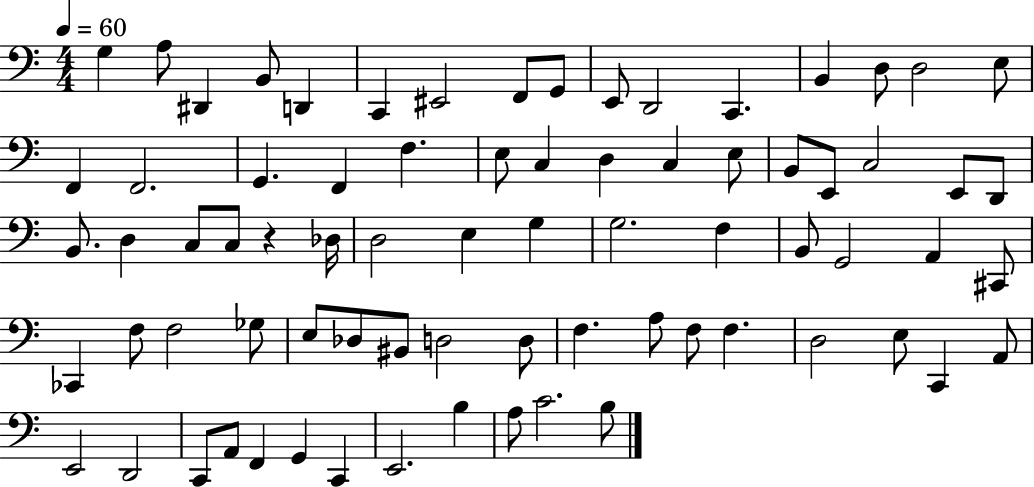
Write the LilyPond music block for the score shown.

{
  \clef bass
  \numericTimeSignature
  \time 4/4
  \key c \major
  \tempo 4 = 60
  g4 a8 dis,4 b,8 d,4 | c,4 eis,2 f,8 g,8 | e,8 d,2 c,4. | b,4 d8 d2 e8 | \break f,4 f,2. | g,4. f,4 f4. | e8 c4 d4 c4 e8 | b,8 e,8 c2 e,8 d,8 | \break b,8. d4 c8 c8 r4 des16 | d2 e4 g4 | g2. f4 | b,8 g,2 a,4 cis,8 | \break ces,4 f8 f2 ges8 | e8 des8 bis,8 d2 d8 | f4. a8 f8 f4. | d2 e8 c,4 a,8 | \break e,2 d,2 | c,8 a,8 f,4 g,4 c,4 | e,2. b4 | a8 c'2. b8 | \break \bar "|."
}